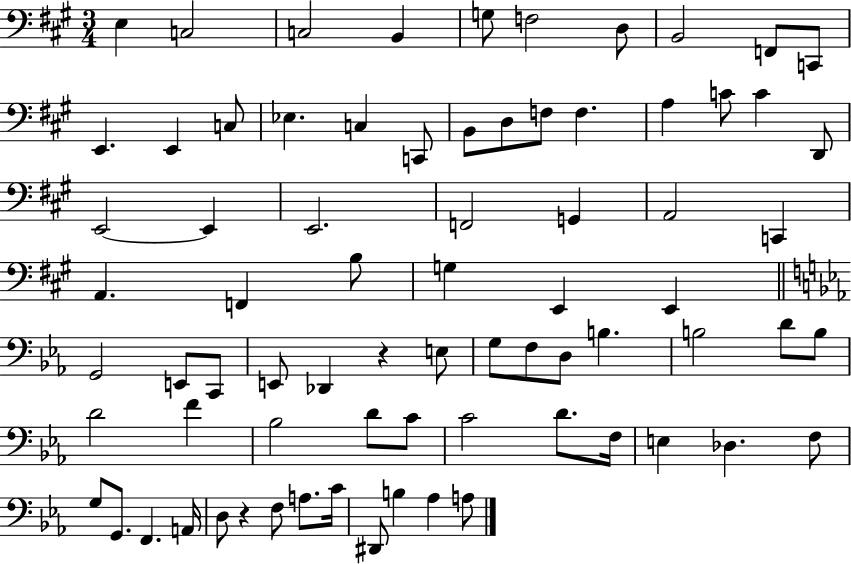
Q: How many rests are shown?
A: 2